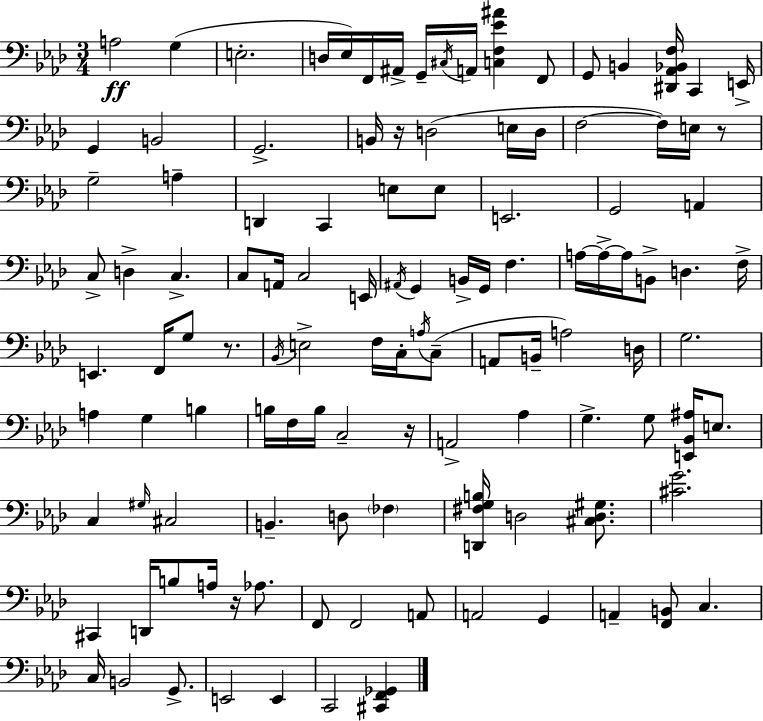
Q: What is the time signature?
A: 3/4